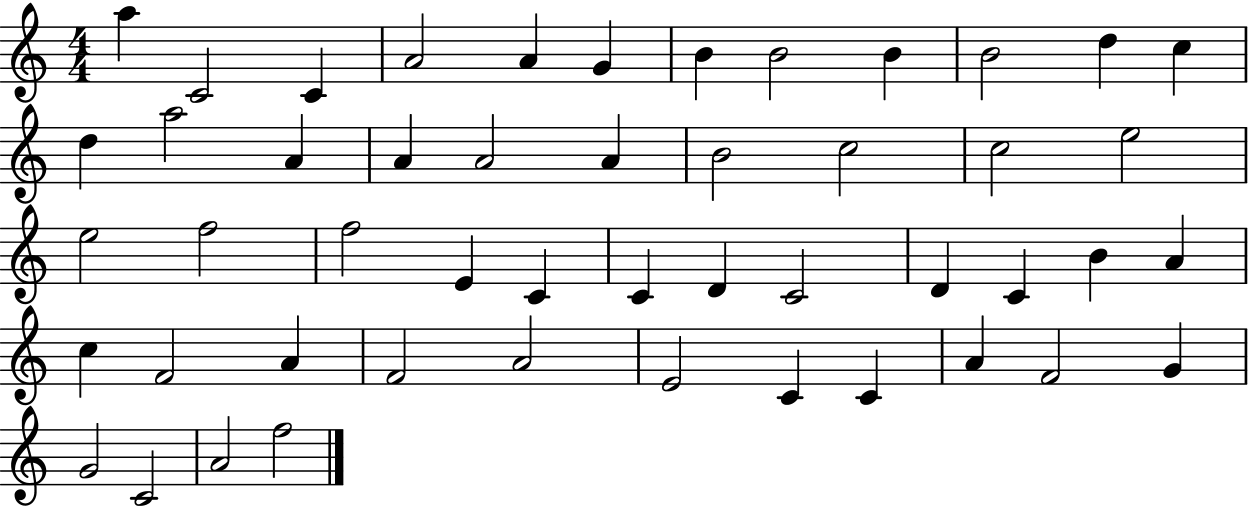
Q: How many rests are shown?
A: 0